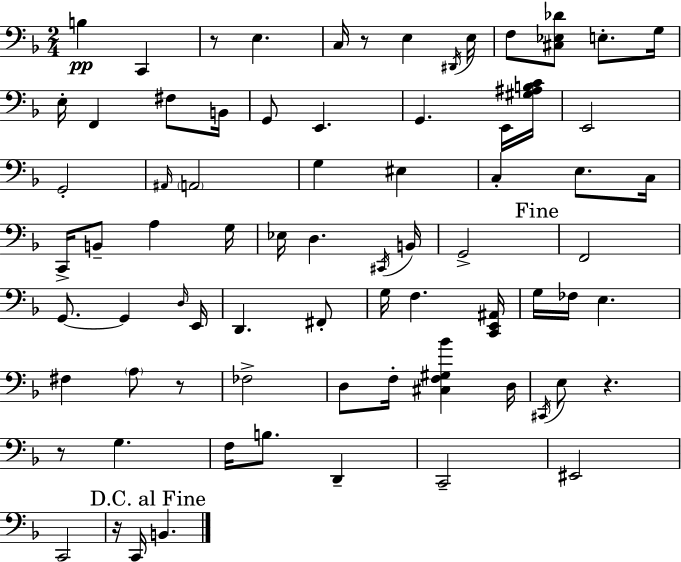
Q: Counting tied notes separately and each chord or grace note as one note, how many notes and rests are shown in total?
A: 75